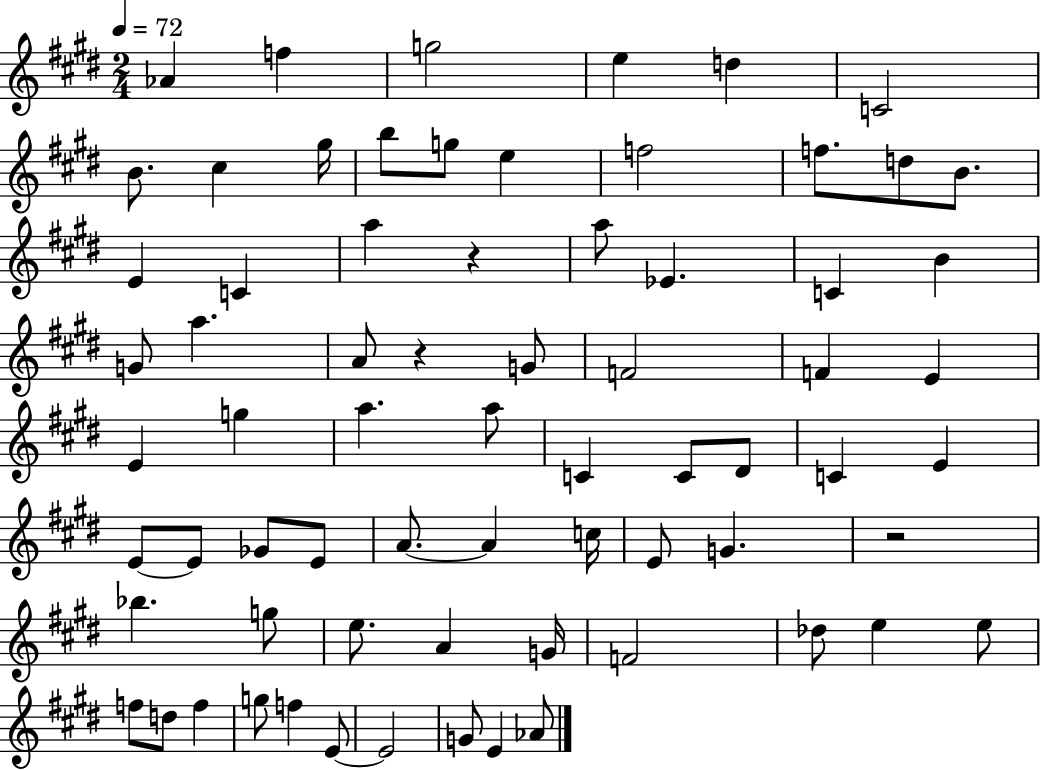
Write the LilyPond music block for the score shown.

{
  \clef treble
  \numericTimeSignature
  \time 2/4
  \key e \major
  \tempo 4 = 72
  aes'4 f''4 | g''2 | e''4 d''4 | c'2 | \break b'8. cis''4 gis''16 | b''8 g''8 e''4 | f''2 | f''8. d''8 b'8. | \break e'4 c'4 | a''4 r4 | a''8 ees'4. | c'4 b'4 | \break g'8 a''4. | a'8 r4 g'8 | f'2 | f'4 e'4 | \break e'4 g''4 | a''4. a''8 | c'4 c'8 dis'8 | c'4 e'4 | \break e'8~ e'8 ges'8 e'8 | a'8.~ a'4 c''16 | e'8 g'4. | r2 | \break bes''4. g''8 | e''8. a'4 g'16 | f'2 | des''8 e''4 e''8 | \break f''8 d''8 f''4 | g''8 f''4 e'8~ | e'2 | g'8 e'4 aes'8 | \break \bar "|."
}